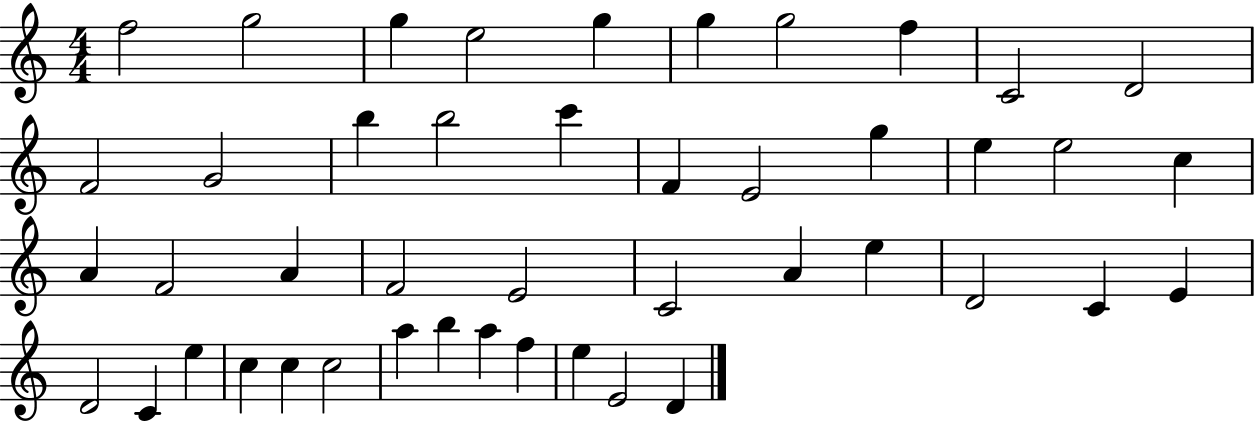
F5/h G5/h G5/q E5/h G5/q G5/q G5/h F5/q C4/h D4/h F4/h G4/h B5/q B5/h C6/q F4/q E4/h G5/q E5/q E5/h C5/q A4/q F4/h A4/q F4/h E4/h C4/h A4/q E5/q D4/h C4/q E4/q D4/h C4/q E5/q C5/q C5/q C5/h A5/q B5/q A5/q F5/q E5/q E4/h D4/q